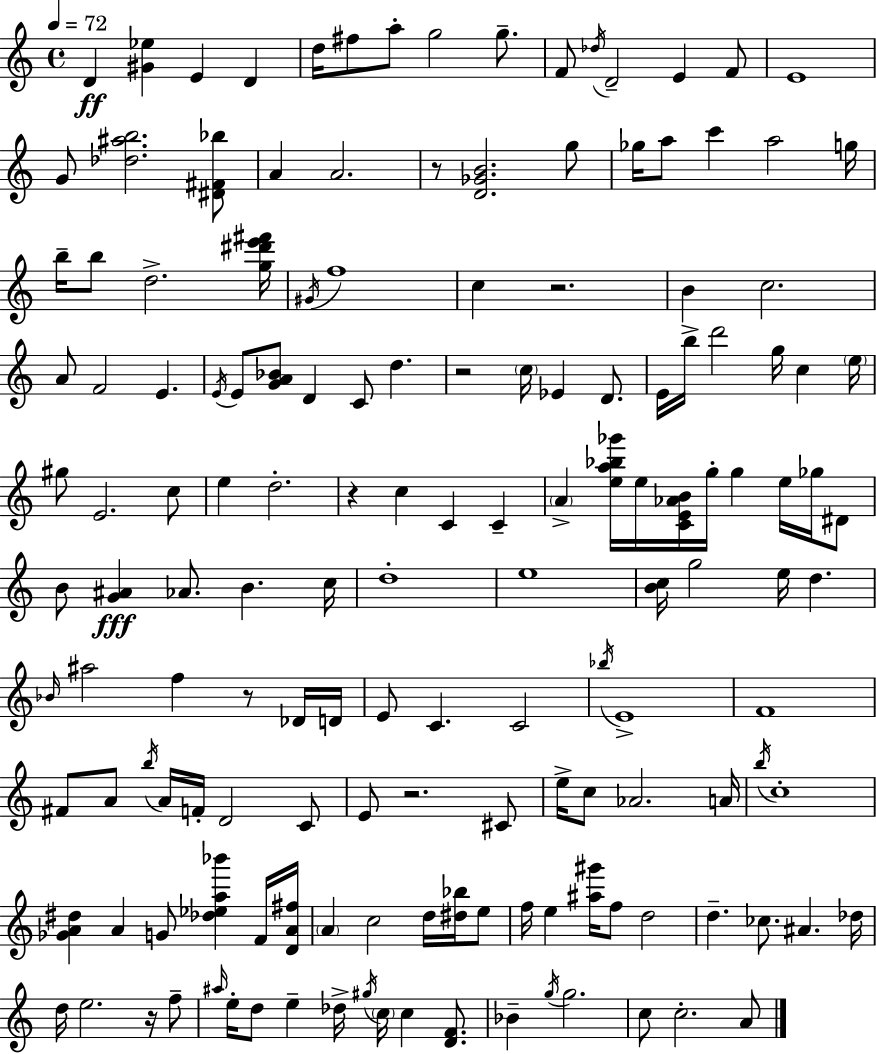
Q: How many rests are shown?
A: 7